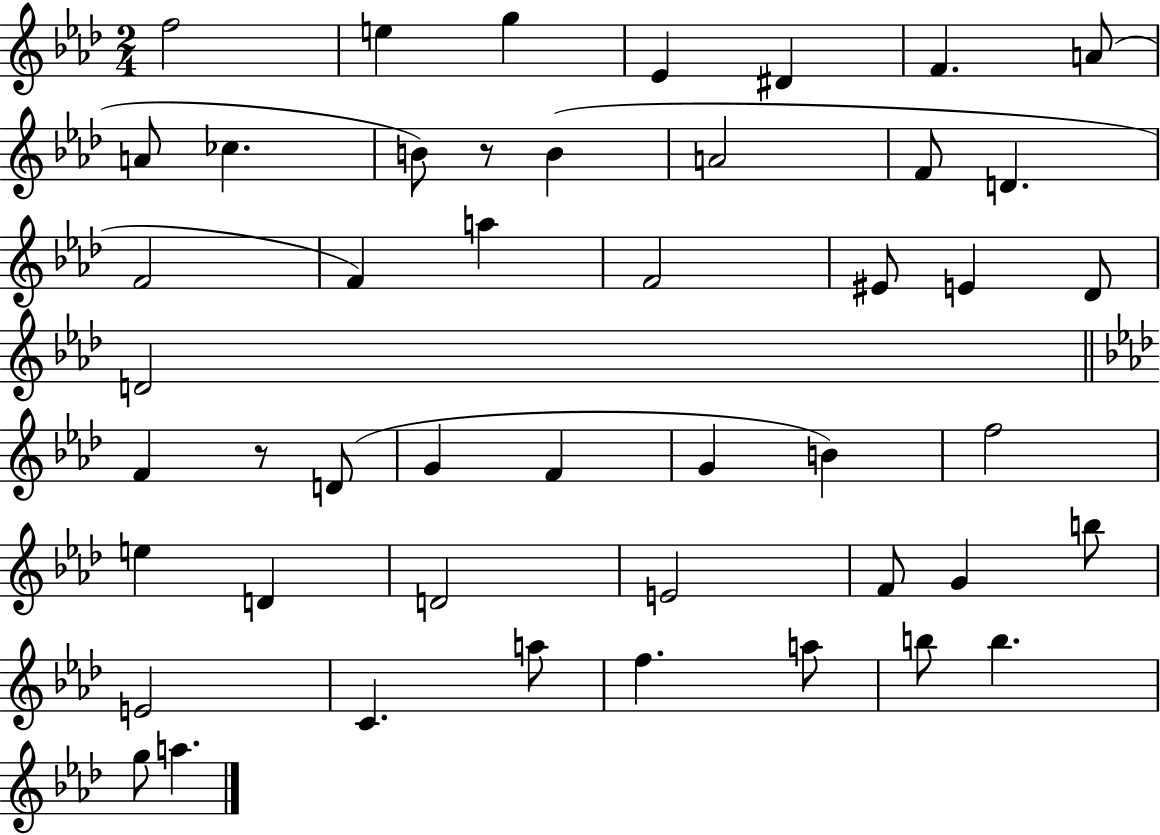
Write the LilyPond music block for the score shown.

{
  \clef treble
  \numericTimeSignature
  \time 2/4
  \key aes \major
  f''2 | e''4 g''4 | ees'4 dis'4 | f'4. a'8( | \break a'8 ces''4. | b'8) r8 b'4( | a'2 | f'8 d'4. | \break f'2 | f'4) a''4 | f'2 | eis'8 e'4 des'8 | \break d'2 | \bar "||" \break \key aes \major f'4 r8 d'8( | g'4 f'4 | g'4 b'4) | f''2 | \break e''4 d'4 | d'2 | e'2 | f'8 g'4 b''8 | \break e'2 | c'4. a''8 | f''4. a''8 | b''8 b''4. | \break g''8 a''4. | \bar "|."
}